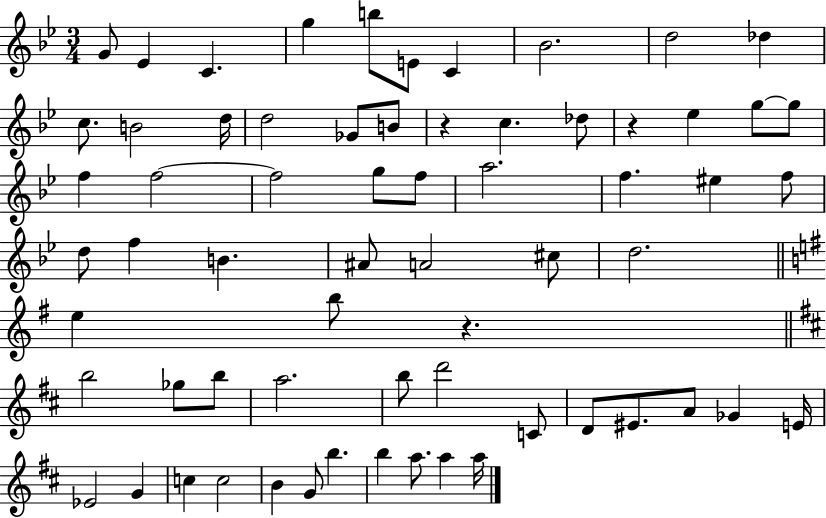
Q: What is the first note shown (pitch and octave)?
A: G4